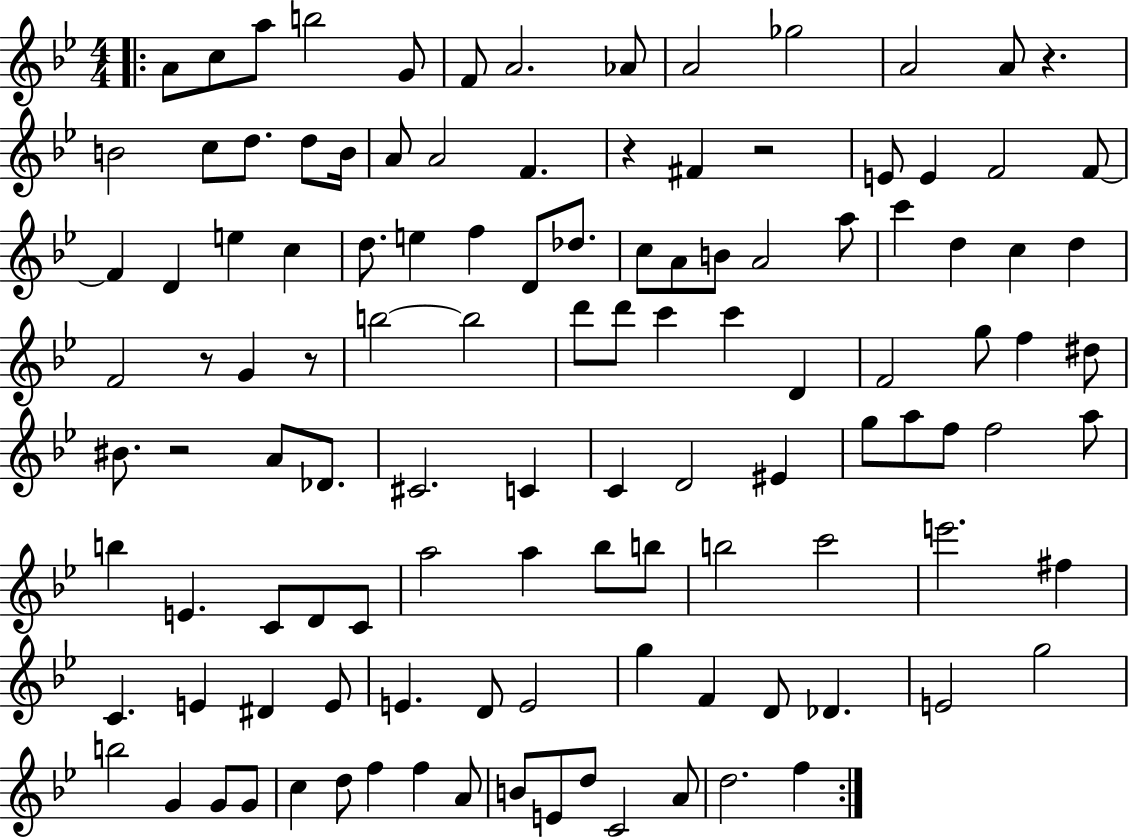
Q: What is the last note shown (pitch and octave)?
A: F5